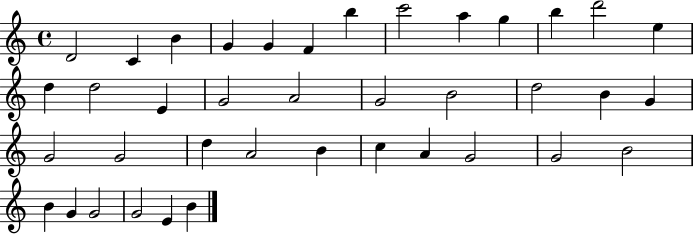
{
  \clef treble
  \time 4/4
  \defaultTimeSignature
  \key c \major
  d'2 c'4 b'4 | g'4 g'4 f'4 b''4 | c'''2 a''4 g''4 | b''4 d'''2 e''4 | \break d''4 d''2 e'4 | g'2 a'2 | g'2 b'2 | d''2 b'4 g'4 | \break g'2 g'2 | d''4 a'2 b'4 | c''4 a'4 g'2 | g'2 b'2 | \break b'4 g'4 g'2 | g'2 e'4 b'4 | \bar "|."
}